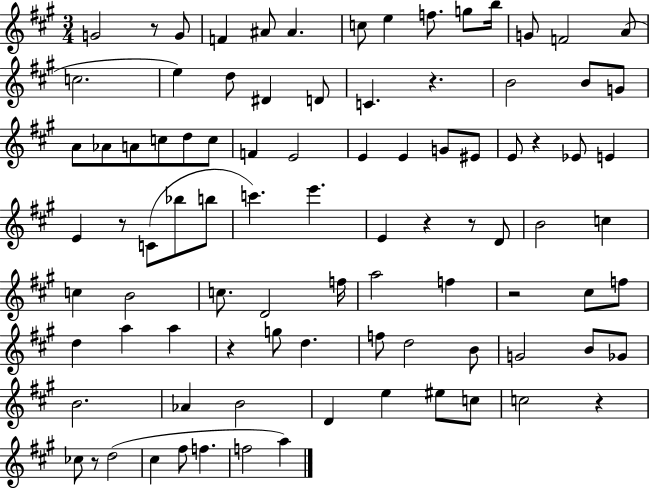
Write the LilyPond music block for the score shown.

{
  \clef treble
  \numericTimeSignature
  \time 3/4
  \key a \major
  g'2 r8 g'8 | f'4 ais'8 ais'4. | c''8 e''4 f''8. g''8 b''16 | g'8 f'2 a'8( | \break c''2. | e''4) d''8 dis'4 d'8 | c'4. r4. | b'2 b'8 g'8 | \break a'8 aes'8 a'8 c''8 d''8 c''8 | f'4 e'2 | e'4 e'4 g'8 eis'8 | e'8 r4 ees'8 e'4 | \break e'4 r8 c'8( bes''8 b''8 | c'''4.) e'''4. | e'4 r4 r8 d'8 | b'2 c''4 | \break c''4 b'2 | c''8. d'2 f''16 | a''2 f''4 | r2 cis''8 f''8 | \break d''4 a''4 a''4 | r4 g''8 d''4. | f''8 d''2 b'8 | g'2 b'8 ges'8 | \break b'2. | aes'4 b'2 | d'4 e''4 eis''8 c''8 | c''2 r4 | \break ces''8 r8 d''2( | cis''4 fis''8 f''4. | f''2 a''4) | \bar "|."
}